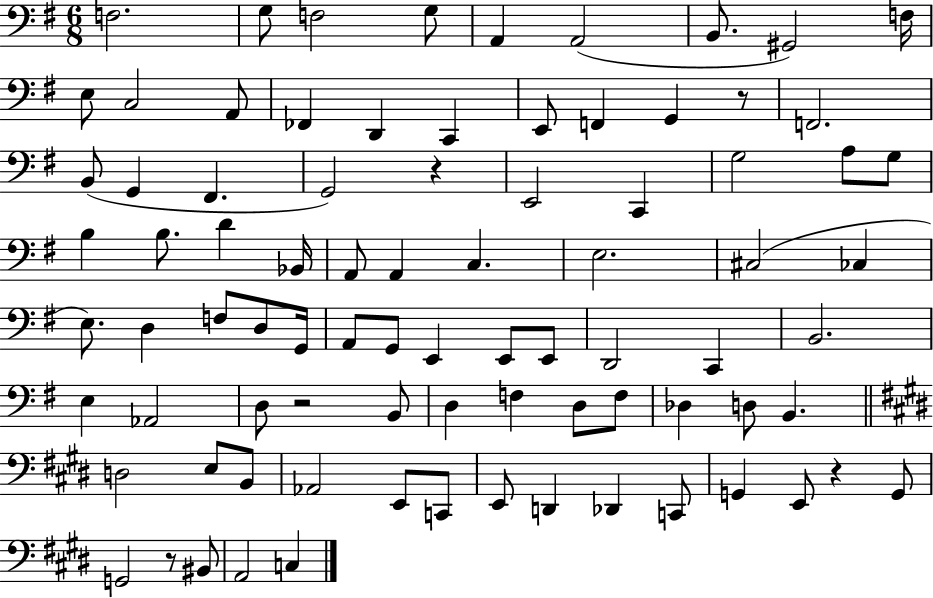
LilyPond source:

{
  \clef bass
  \numericTimeSignature
  \time 6/8
  \key g \major
  f2. | g8 f2 g8 | a,4 a,2( | b,8. gis,2) f16 | \break e8 c2 a,8 | fes,4 d,4 c,4 | e,8 f,4 g,4 r8 | f,2. | \break b,8( g,4 fis,4. | g,2) r4 | e,2 c,4 | g2 a8 g8 | \break b4 b8. d'4 bes,16 | a,8 a,4 c4. | e2. | cis2( ces4 | \break e8.) d4 f8 d8 g,16 | a,8 g,8 e,4 e,8 e,8 | d,2 c,4 | b,2. | \break e4 aes,2 | d8 r2 b,8 | d4 f4 d8 f8 | des4 d8 b,4. | \break \bar "||" \break \key e \major d2 e8 b,8 | aes,2 e,8 c,8 | e,8 d,4 des,4 c,8 | g,4 e,8 r4 g,8 | \break g,2 r8 bis,8 | a,2 c4 | \bar "|."
}